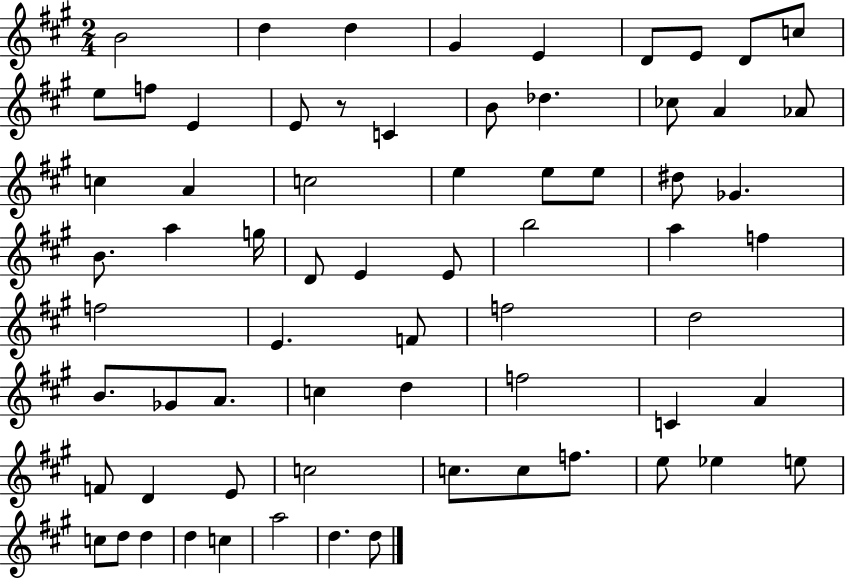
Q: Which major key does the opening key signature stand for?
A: A major